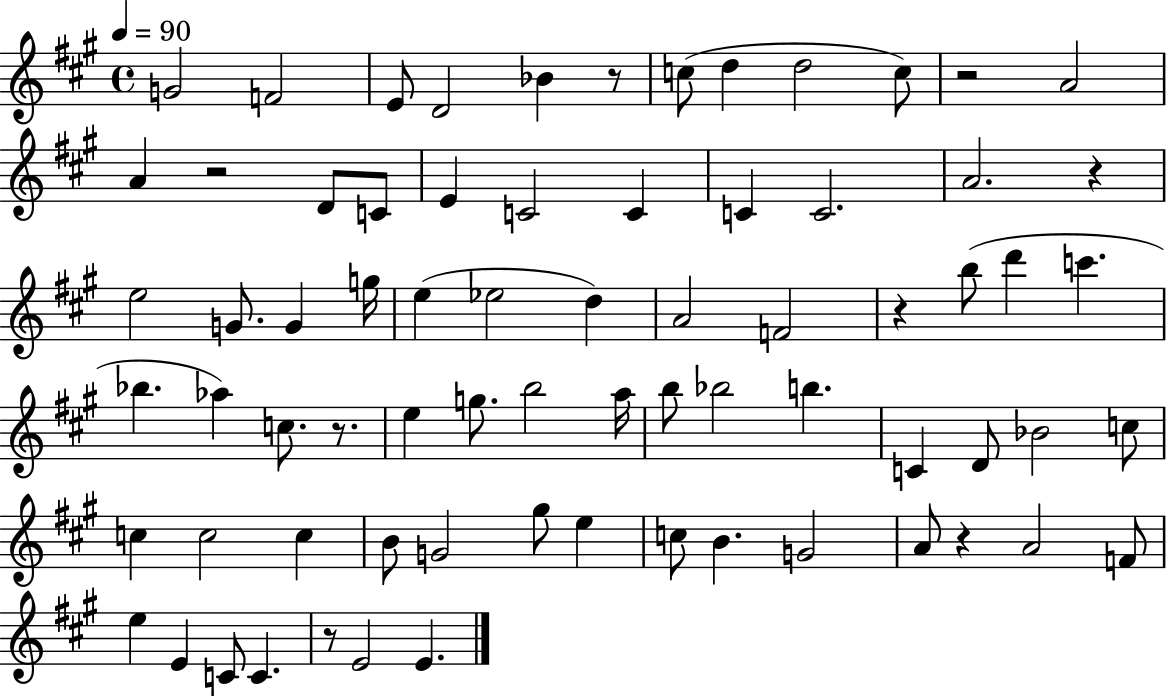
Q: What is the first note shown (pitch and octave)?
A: G4